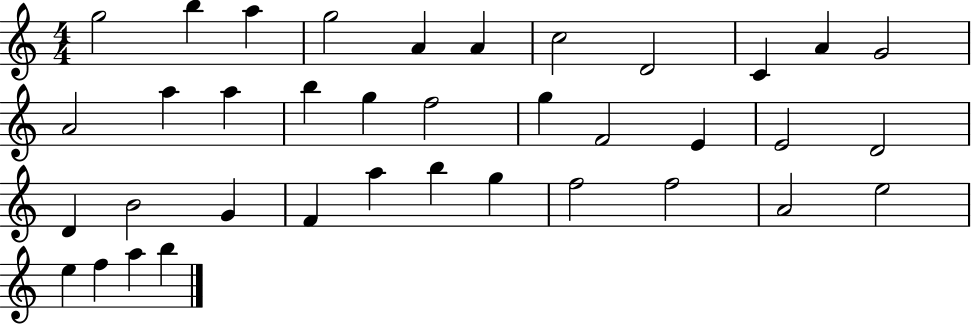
X:1
T:
M:4/4
L:1/8
K:C
g4 b2 a2 | g4 A2 A2 | c4 D4 | C2 A2 G4 |
A4 a2 a2 | b2 g2 f4 | g2 F4 E2 | E4 D4 |
D2 B4 G2 | F2 a2 b2 g2 | f4 f4 | A4 e4 |
e2 f2 a2 b2 |]